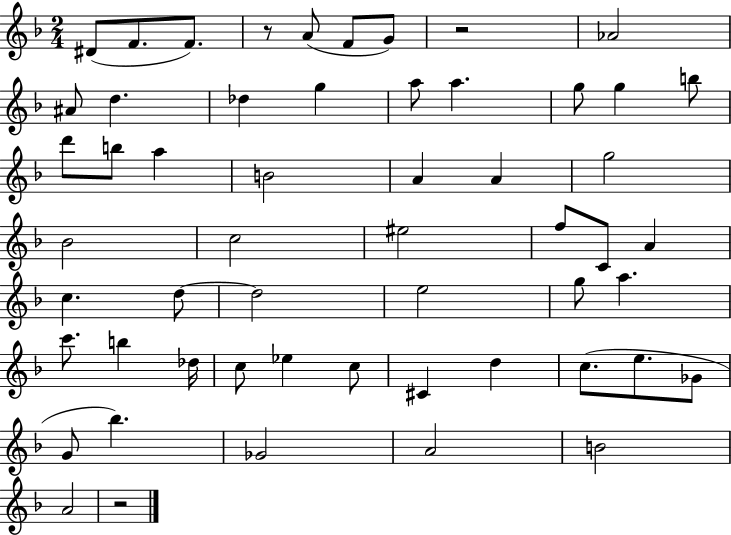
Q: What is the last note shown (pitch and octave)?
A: A4